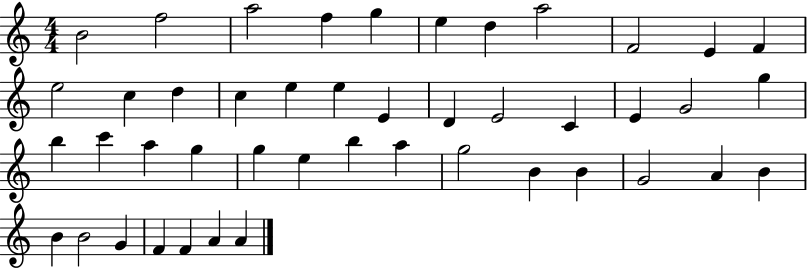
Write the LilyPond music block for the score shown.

{
  \clef treble
  \numericTimeSignature
  \time 4/4
  \key c \major
  b'2 f''2 | a''2 f''4 g''4 | e''4 d''4 a''2 | f'2 e'4 f'4 | \break e''2 c''4 d''4 | c''4 e''4 e''4 e'4 | d'4 e'2 c'4 | e'4 g'2 g''4 | \break b''4 c'''4 a''4 g''4 | g''4 e''4 b''4 a''4 | g''2 b'4 b'4 | g'2 a'4 b'4 | \break b'4 b'2 g'4 | f'4 f'4 a'4 a'4 | \bar "|."
}